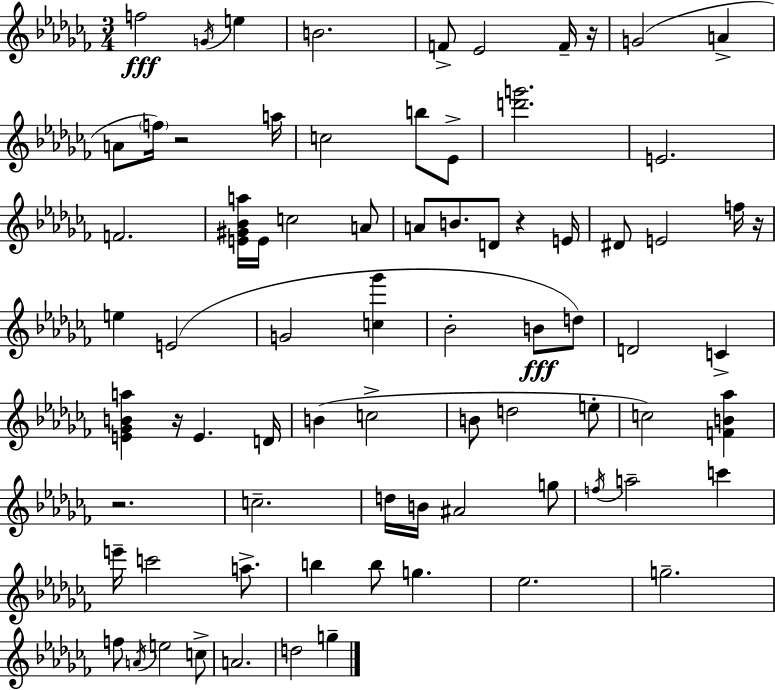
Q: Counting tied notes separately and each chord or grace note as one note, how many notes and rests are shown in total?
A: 77